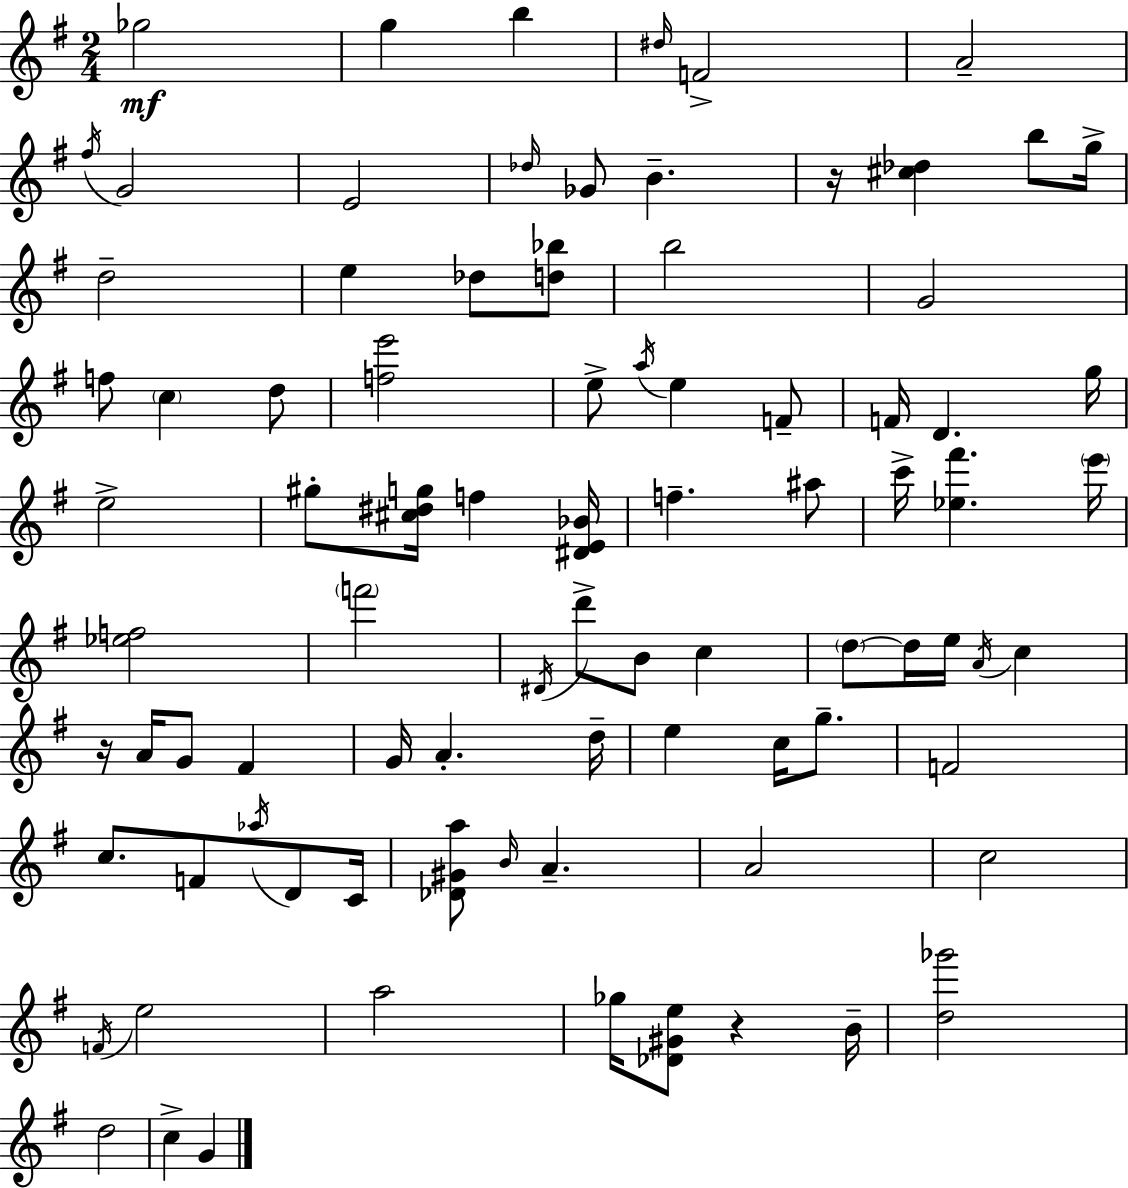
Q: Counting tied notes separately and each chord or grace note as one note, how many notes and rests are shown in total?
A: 86